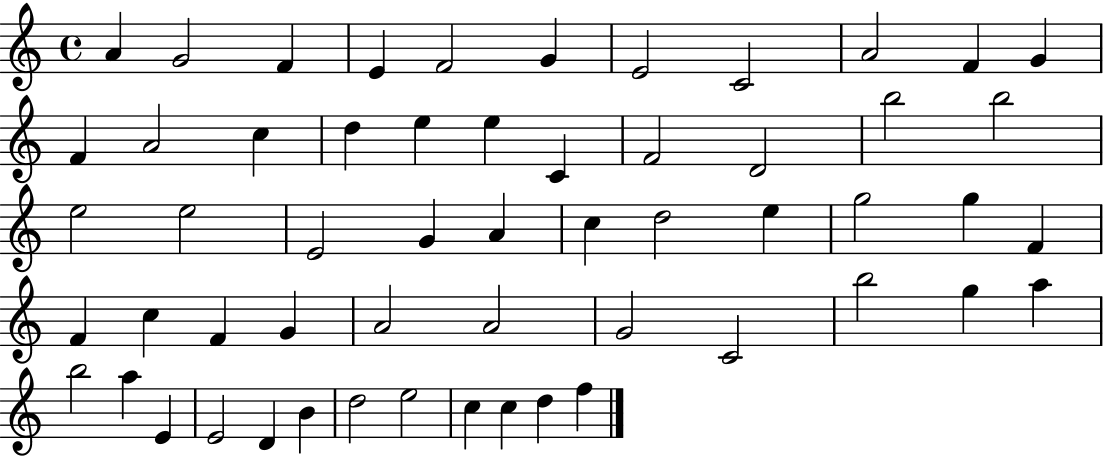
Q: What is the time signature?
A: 4/4